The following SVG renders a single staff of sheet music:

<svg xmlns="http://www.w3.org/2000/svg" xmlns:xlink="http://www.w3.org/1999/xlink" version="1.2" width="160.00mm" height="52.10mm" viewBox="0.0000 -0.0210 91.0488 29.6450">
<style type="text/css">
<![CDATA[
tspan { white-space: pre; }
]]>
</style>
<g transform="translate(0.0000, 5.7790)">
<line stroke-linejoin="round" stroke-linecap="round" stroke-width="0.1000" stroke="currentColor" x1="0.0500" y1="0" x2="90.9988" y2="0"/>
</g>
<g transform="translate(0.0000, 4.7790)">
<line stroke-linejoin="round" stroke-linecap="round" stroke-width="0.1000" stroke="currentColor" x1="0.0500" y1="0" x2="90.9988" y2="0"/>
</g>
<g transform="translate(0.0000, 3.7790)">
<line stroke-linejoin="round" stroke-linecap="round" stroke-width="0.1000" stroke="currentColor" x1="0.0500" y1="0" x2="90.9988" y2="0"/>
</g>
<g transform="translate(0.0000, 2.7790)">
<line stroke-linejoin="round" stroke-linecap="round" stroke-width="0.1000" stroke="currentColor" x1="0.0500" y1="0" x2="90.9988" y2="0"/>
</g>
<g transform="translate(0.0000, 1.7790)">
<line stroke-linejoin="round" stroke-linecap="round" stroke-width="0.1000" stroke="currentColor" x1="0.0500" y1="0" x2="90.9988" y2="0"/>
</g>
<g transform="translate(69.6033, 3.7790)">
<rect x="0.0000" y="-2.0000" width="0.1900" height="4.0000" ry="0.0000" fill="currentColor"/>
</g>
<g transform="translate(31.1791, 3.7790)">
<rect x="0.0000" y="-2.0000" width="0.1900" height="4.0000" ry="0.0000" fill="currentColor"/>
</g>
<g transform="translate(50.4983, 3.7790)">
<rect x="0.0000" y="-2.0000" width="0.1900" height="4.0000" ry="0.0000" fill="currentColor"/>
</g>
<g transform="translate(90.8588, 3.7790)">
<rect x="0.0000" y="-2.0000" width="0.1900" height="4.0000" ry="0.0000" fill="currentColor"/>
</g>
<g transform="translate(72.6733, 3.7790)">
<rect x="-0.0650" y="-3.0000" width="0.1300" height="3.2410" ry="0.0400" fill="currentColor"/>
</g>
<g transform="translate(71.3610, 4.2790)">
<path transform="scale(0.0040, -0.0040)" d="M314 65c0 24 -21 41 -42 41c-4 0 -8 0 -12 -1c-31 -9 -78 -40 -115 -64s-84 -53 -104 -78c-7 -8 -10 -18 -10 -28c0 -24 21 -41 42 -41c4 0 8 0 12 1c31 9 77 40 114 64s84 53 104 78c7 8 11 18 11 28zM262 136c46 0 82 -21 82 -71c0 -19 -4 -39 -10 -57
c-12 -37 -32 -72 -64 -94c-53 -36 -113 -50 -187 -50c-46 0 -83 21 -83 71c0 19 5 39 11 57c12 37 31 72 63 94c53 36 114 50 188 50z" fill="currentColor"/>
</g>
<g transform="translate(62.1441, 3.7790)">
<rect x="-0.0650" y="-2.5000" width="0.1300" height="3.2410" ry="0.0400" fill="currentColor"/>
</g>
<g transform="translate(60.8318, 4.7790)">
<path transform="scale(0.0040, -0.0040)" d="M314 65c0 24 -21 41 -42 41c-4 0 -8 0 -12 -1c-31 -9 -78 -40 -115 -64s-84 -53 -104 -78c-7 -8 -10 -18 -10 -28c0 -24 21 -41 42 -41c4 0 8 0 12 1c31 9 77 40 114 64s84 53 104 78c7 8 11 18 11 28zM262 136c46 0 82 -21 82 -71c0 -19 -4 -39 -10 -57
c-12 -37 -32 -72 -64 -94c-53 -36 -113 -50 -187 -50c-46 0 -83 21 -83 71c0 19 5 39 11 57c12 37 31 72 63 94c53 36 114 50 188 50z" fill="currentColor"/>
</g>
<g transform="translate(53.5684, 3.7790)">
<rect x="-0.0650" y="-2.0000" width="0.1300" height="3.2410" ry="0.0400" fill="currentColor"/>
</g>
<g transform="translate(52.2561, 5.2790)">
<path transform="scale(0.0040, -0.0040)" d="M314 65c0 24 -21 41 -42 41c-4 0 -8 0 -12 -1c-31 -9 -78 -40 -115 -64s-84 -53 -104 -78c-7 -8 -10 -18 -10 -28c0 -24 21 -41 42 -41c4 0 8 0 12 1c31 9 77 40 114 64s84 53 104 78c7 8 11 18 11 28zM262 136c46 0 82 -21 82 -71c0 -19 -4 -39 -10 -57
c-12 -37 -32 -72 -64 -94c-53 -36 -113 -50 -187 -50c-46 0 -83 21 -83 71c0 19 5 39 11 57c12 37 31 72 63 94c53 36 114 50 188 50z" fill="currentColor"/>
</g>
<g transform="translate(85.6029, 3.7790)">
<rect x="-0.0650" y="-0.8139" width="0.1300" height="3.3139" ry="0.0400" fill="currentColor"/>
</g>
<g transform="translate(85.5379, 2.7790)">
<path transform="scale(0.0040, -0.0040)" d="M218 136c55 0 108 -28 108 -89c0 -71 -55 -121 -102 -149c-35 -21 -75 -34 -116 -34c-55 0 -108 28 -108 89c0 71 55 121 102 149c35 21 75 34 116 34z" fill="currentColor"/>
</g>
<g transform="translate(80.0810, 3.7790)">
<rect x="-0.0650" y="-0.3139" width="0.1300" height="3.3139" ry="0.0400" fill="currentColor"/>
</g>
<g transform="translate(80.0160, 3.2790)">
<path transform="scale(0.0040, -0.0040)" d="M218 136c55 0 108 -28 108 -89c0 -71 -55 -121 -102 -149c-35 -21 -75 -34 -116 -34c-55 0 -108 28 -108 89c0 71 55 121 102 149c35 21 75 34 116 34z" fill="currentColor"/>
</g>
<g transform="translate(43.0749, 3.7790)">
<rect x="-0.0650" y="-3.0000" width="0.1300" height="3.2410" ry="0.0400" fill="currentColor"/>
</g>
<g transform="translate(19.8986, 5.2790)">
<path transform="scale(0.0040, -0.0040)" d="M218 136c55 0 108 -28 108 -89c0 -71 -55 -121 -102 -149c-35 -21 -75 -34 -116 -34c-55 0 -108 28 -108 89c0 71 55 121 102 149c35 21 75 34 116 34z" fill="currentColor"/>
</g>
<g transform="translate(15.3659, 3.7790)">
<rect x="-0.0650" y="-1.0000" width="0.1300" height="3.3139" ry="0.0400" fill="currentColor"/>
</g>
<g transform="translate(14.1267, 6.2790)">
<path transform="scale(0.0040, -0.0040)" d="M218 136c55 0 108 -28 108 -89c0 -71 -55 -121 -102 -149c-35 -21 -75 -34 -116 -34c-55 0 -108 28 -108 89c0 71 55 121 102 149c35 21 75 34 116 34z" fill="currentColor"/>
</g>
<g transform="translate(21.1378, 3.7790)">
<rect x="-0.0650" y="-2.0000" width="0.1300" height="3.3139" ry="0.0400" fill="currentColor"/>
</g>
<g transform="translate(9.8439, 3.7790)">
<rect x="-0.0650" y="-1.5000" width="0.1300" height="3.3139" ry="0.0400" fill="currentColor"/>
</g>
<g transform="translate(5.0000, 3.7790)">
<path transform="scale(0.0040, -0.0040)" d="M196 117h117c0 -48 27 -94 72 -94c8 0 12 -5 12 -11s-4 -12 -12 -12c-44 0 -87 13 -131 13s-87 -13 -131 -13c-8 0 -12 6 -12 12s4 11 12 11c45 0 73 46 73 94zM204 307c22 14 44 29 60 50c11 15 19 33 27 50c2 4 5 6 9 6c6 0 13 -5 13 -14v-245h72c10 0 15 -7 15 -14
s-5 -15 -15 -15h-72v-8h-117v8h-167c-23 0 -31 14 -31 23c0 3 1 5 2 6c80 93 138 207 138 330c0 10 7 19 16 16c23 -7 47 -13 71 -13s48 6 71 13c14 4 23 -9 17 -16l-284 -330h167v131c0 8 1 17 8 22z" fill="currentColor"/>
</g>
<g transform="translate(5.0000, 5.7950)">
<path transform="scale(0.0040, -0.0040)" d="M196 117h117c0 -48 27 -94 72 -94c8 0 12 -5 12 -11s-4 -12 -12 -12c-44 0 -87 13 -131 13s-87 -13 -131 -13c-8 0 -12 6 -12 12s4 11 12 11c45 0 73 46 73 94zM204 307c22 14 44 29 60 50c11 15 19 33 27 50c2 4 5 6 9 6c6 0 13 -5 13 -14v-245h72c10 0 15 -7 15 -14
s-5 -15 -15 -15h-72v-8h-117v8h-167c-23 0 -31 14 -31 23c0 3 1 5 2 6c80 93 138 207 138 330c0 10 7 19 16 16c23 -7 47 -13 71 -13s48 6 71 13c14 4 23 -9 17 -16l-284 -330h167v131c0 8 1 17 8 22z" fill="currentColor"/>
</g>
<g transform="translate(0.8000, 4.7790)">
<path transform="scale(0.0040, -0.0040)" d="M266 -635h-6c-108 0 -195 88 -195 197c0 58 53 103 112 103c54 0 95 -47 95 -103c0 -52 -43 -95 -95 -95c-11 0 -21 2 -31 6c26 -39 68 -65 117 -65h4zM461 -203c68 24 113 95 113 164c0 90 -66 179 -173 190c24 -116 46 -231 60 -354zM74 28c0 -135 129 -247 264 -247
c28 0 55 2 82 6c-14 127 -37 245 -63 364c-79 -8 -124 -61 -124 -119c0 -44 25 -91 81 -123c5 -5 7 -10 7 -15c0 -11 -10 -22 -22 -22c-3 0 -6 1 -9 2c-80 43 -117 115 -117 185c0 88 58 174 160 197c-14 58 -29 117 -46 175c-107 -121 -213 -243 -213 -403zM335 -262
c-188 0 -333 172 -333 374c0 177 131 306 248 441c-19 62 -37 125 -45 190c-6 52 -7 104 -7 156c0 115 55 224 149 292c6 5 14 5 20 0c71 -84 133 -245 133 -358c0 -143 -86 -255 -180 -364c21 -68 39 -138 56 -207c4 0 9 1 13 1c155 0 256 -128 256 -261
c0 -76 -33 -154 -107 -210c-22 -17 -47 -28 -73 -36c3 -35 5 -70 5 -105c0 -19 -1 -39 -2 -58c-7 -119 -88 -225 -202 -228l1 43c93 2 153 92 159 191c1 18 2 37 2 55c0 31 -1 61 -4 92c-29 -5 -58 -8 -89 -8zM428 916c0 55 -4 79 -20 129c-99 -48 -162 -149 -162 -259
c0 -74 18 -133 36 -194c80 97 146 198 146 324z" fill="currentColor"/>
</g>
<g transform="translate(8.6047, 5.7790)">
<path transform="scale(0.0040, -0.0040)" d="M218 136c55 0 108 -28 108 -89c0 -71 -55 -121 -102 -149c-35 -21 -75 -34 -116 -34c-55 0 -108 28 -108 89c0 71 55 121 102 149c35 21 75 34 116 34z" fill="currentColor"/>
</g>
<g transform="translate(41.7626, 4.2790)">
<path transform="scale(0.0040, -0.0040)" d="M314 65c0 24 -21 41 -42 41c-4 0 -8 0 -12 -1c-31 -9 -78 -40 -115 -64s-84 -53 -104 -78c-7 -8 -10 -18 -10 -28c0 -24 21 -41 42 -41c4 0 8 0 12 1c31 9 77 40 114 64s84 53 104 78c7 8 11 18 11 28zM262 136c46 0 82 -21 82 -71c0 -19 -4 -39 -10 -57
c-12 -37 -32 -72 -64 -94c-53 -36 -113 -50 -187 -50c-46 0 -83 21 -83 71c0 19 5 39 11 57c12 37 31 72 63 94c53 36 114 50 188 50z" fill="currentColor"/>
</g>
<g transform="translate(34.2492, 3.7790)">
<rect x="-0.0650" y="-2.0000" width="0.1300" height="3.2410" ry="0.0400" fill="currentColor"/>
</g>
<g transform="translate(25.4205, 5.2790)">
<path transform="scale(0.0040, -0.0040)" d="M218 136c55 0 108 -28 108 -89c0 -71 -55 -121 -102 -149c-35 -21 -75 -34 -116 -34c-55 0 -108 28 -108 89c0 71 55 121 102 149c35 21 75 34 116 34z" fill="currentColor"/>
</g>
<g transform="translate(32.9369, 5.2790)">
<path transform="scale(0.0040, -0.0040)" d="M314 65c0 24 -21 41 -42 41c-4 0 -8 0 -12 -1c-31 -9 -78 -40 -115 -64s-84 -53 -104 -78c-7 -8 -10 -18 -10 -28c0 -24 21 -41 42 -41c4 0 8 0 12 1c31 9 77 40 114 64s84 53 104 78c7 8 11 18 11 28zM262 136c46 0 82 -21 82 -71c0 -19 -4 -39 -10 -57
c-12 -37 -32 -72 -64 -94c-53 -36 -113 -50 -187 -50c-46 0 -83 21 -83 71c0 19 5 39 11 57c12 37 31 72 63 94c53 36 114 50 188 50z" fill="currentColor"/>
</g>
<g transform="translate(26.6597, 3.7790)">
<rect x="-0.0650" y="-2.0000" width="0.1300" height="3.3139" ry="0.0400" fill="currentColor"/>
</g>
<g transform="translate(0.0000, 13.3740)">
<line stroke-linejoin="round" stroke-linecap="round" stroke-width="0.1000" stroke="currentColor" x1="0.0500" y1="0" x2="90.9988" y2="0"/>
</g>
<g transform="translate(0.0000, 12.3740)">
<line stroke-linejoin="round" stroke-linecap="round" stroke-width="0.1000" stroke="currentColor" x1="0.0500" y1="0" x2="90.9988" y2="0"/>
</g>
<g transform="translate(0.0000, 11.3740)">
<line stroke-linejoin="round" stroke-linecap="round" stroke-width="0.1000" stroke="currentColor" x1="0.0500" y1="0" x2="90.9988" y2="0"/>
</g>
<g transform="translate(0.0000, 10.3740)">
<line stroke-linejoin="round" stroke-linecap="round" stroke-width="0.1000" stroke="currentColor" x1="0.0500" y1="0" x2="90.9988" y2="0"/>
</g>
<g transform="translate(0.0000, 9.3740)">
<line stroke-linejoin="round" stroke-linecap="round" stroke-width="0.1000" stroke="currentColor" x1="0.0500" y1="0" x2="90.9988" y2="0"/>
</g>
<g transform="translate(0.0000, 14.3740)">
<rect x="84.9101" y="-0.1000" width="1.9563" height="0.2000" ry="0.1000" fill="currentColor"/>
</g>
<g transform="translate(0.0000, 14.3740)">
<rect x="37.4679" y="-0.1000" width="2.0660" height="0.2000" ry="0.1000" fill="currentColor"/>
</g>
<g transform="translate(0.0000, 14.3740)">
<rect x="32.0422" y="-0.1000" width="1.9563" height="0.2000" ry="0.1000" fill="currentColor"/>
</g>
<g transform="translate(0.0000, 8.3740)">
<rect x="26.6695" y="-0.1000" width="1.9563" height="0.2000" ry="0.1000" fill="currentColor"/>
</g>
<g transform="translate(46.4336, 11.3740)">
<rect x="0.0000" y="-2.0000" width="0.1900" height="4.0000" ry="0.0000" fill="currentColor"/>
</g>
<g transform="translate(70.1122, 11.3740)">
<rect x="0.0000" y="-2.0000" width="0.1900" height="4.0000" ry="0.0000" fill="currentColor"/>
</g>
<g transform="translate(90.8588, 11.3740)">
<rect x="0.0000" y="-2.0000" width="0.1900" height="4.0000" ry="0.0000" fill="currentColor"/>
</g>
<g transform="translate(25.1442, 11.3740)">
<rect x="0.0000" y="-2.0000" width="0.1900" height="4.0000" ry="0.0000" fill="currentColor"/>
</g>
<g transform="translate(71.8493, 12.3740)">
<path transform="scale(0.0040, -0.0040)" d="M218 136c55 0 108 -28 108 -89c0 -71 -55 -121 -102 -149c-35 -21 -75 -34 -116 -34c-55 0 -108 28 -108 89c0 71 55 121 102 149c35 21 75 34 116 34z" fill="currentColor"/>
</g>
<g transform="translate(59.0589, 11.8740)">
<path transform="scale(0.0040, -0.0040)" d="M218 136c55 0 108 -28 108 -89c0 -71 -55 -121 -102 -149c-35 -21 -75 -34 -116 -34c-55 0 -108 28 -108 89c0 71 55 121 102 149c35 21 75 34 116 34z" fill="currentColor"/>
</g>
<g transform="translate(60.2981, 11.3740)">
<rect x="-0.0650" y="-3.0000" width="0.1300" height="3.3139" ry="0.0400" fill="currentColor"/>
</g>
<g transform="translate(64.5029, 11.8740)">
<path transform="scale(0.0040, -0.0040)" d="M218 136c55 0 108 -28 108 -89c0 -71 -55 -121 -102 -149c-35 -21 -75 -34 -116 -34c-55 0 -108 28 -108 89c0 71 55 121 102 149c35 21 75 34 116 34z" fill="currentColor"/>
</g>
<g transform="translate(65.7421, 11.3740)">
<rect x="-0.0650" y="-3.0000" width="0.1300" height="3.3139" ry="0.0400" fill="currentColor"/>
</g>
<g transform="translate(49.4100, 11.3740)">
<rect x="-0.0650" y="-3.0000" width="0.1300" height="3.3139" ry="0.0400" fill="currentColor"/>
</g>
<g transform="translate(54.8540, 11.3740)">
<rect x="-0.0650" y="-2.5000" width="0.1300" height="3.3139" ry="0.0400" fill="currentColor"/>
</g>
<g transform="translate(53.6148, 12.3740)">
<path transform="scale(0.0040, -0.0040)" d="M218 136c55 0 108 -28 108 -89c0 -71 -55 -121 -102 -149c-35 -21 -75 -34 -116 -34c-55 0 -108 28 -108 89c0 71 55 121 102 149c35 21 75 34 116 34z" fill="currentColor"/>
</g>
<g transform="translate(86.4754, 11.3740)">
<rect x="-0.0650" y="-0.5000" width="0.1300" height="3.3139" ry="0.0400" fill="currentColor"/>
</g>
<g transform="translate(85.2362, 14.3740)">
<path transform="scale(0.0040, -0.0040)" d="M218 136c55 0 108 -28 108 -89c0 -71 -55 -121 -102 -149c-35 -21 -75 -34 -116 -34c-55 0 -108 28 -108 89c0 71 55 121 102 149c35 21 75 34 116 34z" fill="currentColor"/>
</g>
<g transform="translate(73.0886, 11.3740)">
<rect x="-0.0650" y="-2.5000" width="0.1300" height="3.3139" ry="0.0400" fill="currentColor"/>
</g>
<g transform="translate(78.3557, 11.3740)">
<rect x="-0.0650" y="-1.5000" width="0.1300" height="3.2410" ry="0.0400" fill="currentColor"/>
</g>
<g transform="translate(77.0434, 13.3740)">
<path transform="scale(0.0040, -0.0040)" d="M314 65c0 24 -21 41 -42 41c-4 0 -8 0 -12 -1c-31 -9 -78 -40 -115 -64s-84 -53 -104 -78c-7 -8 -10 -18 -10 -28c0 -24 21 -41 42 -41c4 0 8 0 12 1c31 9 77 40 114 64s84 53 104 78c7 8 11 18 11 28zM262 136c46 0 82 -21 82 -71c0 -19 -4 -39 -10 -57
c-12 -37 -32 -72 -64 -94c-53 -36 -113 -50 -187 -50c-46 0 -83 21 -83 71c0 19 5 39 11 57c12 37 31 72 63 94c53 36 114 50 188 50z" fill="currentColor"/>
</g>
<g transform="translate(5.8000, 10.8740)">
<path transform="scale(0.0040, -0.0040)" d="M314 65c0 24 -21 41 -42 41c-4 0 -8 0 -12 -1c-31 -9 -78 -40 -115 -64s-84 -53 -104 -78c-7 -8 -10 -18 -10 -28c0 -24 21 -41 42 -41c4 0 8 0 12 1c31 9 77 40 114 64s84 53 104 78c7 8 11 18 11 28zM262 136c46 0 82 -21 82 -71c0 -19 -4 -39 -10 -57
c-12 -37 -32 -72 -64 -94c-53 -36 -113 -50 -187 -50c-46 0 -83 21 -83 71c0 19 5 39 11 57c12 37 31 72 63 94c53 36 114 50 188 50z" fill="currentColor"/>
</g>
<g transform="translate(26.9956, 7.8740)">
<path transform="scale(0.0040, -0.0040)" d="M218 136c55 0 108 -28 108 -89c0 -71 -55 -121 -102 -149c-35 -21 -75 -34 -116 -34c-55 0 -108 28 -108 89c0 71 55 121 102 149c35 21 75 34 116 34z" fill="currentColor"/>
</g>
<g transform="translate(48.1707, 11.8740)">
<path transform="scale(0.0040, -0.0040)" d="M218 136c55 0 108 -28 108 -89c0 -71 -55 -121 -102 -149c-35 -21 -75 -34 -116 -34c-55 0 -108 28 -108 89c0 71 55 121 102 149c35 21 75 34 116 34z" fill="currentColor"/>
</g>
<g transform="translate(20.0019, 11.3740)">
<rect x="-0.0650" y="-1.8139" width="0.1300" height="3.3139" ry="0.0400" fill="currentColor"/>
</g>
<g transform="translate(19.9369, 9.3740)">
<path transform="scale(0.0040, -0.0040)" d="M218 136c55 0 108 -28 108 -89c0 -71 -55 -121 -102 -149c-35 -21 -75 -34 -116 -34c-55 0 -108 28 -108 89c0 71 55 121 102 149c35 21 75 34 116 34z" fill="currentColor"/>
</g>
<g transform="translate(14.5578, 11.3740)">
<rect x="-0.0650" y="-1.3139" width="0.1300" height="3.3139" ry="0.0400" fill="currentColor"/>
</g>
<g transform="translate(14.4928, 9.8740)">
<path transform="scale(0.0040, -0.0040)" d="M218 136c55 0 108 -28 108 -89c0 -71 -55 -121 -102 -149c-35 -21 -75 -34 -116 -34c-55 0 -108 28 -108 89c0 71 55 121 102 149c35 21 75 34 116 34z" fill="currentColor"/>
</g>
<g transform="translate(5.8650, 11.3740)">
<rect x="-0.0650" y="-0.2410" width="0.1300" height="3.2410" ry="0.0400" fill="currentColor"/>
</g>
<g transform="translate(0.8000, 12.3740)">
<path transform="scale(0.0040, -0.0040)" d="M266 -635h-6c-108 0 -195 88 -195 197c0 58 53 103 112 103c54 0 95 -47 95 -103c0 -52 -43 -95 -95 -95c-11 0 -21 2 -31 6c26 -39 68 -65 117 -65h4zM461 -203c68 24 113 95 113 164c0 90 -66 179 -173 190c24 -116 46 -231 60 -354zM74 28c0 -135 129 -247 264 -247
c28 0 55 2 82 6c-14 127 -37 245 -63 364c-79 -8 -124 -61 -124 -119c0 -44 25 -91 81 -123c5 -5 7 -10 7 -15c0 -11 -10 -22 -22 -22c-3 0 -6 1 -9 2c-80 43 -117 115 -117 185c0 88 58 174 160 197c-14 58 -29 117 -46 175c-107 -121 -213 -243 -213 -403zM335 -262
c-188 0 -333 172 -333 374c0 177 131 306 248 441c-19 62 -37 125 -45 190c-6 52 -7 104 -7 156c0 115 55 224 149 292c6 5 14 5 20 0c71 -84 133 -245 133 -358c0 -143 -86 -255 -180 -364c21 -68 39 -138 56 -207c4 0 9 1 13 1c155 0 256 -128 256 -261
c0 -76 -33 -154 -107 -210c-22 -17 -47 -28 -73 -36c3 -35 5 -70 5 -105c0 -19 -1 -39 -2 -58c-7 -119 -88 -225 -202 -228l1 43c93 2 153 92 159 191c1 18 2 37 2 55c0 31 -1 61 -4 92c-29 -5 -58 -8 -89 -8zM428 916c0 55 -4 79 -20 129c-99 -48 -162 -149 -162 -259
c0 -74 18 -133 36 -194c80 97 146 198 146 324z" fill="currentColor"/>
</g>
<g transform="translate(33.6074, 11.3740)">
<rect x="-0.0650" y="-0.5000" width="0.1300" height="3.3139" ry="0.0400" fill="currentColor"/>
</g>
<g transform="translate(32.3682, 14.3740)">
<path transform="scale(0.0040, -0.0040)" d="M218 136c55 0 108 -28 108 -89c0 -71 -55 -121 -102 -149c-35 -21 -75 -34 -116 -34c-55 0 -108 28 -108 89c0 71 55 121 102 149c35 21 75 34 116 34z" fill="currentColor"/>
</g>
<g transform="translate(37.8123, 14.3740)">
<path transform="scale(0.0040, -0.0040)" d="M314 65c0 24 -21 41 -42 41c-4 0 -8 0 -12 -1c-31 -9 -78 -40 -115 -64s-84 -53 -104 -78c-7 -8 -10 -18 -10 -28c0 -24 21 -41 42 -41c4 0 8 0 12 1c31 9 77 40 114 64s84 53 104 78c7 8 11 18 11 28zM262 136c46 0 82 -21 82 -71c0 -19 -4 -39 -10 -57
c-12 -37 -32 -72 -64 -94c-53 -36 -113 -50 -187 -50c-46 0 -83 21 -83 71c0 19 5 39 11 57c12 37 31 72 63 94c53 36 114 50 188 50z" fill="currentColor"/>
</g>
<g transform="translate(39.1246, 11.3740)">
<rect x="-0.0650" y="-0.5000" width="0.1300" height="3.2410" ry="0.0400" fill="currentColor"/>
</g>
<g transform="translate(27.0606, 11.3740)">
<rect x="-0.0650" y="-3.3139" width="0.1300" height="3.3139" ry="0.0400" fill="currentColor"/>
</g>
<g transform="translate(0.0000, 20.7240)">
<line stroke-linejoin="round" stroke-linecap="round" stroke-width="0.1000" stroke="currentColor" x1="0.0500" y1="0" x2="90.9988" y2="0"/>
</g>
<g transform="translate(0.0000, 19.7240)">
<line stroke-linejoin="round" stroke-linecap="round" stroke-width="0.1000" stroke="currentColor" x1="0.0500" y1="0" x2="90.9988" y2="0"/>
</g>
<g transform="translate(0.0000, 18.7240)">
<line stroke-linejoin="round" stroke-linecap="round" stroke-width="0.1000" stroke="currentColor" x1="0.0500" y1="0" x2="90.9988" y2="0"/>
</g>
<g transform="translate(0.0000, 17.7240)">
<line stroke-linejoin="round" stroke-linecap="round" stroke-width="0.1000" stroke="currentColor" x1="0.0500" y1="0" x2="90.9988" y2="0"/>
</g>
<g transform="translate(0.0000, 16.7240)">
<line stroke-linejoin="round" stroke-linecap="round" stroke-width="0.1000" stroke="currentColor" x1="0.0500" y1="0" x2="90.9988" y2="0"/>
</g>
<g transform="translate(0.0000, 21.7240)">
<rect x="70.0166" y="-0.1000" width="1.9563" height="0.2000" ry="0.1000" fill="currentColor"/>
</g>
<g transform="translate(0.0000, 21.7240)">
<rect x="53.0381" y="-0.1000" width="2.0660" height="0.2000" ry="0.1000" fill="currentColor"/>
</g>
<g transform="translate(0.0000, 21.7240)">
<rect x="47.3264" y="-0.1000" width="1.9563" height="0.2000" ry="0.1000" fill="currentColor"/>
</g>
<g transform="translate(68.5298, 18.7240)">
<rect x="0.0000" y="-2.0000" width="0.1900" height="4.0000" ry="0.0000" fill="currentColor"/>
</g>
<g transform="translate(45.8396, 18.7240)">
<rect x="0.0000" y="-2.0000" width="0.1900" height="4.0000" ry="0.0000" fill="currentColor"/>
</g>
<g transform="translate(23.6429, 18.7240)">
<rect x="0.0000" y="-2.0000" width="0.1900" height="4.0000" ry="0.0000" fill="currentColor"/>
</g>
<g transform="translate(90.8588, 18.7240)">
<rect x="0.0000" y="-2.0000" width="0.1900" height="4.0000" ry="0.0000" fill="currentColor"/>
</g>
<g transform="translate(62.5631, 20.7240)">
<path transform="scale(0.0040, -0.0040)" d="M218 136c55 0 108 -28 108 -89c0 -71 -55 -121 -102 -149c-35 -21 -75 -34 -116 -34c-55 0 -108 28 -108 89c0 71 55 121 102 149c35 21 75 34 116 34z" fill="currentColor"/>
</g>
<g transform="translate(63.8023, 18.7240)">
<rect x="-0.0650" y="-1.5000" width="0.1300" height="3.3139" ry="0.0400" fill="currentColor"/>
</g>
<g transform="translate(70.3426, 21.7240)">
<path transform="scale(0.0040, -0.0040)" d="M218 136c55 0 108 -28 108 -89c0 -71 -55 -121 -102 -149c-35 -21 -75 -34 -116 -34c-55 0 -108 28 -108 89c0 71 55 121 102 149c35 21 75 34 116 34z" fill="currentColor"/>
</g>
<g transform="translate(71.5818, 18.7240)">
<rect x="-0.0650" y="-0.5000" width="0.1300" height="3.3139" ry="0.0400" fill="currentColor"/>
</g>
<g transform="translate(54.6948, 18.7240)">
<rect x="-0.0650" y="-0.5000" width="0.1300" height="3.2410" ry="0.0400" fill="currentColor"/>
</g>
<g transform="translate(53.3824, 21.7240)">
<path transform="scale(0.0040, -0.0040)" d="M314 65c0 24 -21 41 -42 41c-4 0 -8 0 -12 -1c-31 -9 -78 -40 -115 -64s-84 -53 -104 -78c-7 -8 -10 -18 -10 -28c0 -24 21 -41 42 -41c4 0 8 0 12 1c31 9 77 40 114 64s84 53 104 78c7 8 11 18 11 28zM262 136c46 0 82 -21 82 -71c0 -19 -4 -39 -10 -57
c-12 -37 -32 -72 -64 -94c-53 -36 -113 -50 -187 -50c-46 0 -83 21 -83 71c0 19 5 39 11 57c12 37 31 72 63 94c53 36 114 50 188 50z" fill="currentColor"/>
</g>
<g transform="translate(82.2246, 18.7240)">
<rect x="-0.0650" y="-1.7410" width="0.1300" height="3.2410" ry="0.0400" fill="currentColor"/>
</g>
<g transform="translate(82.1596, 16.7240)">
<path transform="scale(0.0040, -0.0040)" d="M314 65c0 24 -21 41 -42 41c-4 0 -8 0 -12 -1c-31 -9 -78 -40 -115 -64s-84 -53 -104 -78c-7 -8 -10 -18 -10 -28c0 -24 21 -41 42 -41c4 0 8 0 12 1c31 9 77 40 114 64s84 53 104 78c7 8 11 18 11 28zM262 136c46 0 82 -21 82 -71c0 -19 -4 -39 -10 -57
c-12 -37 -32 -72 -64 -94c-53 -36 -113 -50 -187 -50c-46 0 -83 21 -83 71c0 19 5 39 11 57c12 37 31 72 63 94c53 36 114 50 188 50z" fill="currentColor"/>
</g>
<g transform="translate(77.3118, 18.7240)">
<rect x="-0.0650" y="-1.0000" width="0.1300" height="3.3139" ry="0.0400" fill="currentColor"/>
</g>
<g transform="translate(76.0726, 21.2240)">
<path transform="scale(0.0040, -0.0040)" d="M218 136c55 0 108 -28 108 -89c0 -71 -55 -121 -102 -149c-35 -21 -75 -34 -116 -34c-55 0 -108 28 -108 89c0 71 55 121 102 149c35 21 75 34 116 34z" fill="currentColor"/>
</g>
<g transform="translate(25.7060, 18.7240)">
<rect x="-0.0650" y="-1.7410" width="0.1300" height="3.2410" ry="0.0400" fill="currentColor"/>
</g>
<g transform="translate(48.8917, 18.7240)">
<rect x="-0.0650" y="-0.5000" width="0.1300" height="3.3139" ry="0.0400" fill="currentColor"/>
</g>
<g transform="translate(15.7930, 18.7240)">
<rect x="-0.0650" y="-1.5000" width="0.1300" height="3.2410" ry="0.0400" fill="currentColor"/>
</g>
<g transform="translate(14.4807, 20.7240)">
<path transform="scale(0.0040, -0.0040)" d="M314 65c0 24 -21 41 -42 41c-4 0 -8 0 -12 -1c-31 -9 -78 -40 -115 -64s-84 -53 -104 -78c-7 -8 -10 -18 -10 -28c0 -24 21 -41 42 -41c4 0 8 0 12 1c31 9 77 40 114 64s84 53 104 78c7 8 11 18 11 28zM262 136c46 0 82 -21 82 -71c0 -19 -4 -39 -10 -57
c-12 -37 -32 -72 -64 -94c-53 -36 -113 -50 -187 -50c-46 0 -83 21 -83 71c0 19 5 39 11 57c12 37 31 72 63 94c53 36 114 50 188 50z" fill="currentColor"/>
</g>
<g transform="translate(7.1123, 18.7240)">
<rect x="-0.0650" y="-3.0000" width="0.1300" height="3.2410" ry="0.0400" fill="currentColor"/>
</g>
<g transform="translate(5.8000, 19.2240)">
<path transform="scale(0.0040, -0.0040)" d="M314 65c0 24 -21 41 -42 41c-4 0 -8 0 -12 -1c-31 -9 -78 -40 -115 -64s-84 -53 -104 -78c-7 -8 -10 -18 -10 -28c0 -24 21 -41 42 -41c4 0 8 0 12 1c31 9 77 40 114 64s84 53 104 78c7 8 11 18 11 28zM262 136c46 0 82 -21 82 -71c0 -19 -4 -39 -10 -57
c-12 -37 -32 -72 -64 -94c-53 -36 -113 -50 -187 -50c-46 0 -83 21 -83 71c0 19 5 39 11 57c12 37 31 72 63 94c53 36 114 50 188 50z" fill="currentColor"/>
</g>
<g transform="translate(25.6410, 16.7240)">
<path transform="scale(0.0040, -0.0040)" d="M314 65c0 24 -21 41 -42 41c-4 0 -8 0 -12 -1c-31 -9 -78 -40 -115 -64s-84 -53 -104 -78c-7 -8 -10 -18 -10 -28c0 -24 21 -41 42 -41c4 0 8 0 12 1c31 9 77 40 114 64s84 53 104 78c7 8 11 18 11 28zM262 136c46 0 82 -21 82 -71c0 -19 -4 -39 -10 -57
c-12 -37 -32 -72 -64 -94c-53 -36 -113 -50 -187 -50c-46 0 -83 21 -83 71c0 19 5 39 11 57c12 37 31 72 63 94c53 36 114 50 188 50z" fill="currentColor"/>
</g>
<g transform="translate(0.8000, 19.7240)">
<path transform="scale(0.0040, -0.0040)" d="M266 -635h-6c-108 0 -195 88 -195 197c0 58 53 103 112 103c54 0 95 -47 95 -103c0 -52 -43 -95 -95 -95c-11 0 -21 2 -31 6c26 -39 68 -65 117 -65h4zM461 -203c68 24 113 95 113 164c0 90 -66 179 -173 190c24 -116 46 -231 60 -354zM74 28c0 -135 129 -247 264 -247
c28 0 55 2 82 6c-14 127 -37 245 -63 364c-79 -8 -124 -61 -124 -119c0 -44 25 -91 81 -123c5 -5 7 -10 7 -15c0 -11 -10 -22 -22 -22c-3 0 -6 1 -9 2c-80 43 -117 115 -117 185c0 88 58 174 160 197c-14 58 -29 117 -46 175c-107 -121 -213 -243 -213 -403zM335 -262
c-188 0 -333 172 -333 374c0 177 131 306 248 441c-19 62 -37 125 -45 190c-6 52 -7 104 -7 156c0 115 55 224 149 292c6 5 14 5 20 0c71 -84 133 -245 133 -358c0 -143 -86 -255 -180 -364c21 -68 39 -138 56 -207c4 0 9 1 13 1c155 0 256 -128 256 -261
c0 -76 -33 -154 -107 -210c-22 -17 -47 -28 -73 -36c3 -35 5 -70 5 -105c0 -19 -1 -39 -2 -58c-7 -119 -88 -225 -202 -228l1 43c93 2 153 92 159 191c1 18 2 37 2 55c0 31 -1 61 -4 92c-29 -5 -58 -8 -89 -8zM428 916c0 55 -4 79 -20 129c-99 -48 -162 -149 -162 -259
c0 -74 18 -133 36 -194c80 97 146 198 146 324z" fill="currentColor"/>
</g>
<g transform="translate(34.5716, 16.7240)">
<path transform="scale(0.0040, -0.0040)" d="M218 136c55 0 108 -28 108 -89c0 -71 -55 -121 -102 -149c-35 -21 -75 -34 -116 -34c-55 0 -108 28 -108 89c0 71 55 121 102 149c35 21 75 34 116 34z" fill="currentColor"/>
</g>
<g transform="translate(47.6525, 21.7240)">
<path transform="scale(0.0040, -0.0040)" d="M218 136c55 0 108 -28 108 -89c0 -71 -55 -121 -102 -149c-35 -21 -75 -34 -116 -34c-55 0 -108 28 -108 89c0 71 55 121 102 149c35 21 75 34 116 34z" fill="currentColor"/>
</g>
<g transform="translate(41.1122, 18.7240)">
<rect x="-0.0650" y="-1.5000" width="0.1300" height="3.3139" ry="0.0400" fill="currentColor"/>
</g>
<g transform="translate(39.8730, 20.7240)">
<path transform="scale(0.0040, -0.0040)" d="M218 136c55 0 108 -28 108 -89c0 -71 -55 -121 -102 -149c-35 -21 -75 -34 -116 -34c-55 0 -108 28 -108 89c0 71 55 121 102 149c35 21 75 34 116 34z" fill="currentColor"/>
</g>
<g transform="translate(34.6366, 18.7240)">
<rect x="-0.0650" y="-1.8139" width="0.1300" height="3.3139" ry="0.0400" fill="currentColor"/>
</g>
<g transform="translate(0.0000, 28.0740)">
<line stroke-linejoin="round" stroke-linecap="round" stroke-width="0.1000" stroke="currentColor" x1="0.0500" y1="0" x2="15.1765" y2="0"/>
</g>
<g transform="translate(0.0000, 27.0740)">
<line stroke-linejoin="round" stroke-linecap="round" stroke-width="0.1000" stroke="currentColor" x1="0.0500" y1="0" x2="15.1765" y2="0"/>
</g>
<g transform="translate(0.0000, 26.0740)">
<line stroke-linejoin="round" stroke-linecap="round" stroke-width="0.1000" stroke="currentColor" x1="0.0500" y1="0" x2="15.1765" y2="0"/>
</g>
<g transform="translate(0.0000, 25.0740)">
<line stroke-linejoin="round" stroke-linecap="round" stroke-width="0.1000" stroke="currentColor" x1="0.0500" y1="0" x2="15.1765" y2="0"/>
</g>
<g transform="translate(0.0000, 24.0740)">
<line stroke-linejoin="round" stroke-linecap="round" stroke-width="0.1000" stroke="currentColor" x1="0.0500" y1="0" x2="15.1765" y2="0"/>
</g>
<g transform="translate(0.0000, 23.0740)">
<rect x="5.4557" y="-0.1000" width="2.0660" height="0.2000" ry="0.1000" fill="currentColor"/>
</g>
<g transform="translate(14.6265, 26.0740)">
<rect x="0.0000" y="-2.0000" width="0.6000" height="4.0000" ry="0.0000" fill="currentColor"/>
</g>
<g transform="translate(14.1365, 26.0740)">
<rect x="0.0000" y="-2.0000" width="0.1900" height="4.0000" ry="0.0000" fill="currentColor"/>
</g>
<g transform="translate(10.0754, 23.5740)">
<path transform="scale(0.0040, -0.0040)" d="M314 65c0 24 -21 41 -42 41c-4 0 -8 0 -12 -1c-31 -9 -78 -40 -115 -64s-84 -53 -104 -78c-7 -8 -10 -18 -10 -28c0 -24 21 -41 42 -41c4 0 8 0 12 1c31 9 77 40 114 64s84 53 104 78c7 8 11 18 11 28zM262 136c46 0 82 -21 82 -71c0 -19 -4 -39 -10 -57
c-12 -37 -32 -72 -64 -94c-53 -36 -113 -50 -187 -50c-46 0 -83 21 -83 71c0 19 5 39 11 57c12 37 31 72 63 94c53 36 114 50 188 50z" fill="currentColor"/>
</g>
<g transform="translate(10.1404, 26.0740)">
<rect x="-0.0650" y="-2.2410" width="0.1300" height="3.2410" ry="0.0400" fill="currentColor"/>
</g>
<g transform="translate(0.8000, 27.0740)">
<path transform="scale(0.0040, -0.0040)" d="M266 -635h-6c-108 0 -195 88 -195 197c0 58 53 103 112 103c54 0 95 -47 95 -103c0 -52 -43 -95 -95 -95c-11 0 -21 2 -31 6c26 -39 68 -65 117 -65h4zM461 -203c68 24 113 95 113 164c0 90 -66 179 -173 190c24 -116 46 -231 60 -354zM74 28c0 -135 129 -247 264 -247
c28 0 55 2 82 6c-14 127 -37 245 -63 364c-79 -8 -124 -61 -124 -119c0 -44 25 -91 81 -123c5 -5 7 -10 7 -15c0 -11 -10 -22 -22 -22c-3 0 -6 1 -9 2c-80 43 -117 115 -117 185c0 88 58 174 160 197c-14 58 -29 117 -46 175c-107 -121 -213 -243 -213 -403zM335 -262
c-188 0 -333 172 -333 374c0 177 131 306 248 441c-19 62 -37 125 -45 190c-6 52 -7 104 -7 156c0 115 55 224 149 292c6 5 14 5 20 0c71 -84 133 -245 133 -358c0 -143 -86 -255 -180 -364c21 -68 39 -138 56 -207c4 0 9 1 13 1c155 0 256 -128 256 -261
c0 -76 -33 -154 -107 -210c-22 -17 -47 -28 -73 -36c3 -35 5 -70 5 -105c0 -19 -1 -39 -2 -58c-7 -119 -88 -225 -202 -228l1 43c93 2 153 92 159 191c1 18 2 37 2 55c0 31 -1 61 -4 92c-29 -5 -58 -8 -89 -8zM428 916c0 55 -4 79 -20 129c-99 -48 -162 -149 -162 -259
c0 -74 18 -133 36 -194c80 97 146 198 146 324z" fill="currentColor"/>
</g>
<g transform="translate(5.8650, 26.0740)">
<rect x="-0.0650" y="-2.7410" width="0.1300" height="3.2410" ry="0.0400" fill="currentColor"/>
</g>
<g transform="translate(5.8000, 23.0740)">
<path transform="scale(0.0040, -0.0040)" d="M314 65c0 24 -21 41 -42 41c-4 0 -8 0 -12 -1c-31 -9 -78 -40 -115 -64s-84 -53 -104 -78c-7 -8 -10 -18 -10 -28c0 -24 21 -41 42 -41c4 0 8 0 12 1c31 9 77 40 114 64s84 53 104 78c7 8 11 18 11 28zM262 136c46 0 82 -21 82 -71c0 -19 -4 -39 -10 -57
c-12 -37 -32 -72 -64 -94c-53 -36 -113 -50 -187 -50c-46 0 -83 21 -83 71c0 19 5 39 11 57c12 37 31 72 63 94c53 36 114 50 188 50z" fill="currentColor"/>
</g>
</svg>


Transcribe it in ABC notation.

X:1
T:
M:4/4
L:1/8
K:C
E2 D2 F2 F2 | F4 A4 | F4 G4 | A4 c2 d2 |
c4 e2 f2 | b2 C2 C4 | A2 G2 A2 A2 | G2 E4 C2 |
A4 E4 | f4 f2 E2 | C2 C4 E2 | C2 D2 f4 |
a4 g4 |]